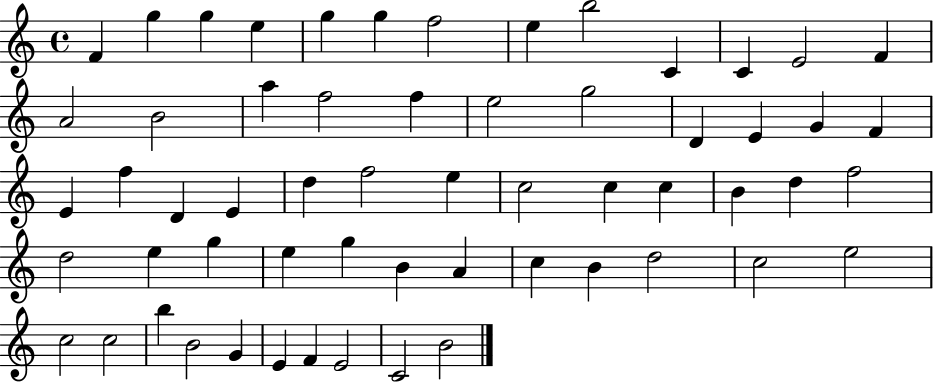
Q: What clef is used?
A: treble